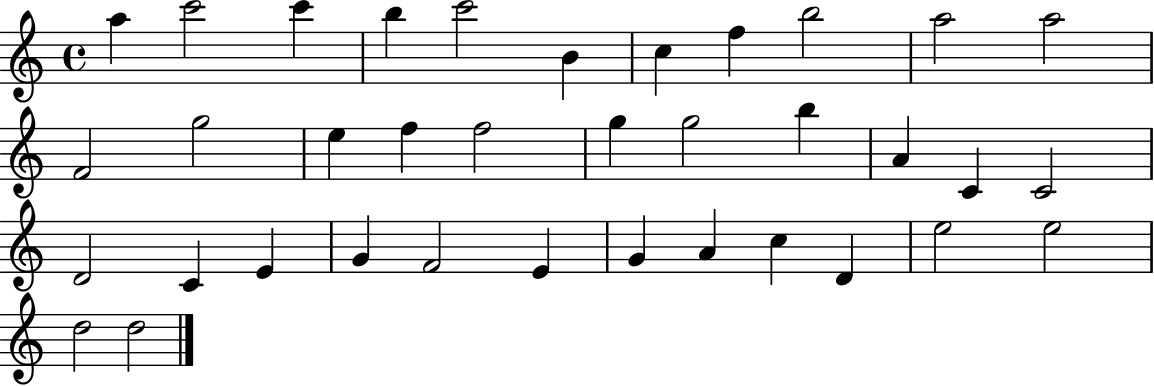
{
  \clef treble
  \time 4/4
  \defaultTimeSignature
  \key c \major
  a''4 c'''2 c'''4 | b''4 c'''2 b'4 | c''4 f''4 b''2 | a''2 a''2 | \break f'2 g''2 | e''4 f''4 f''2 | g''4 g''2 b''4 | a'4 c'4 c'2 | \break d'2 c'4 e'4 | g'4 f'2 e'4 | g'4 a'4 c''4 d'4 | e''2 e''2 | \break d''2 d''2 | \bar "|."
}